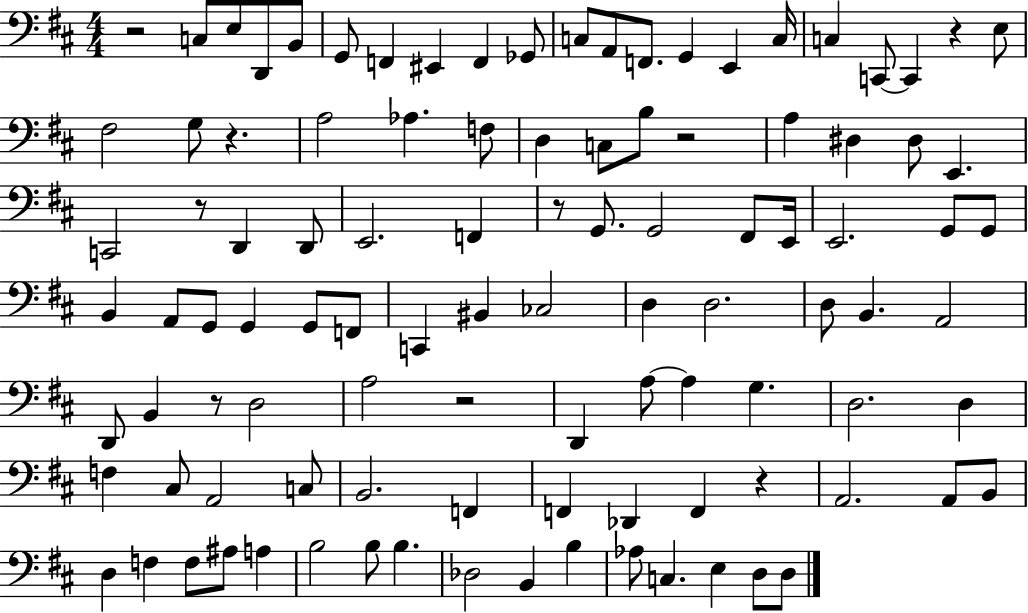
{
  \clef bass
  \numericTimeSignature
  \time 4/4
  \key d \major
  r2 c8 e8 d,8 b,8 | g,8 f,4 eis,4 f,4 ges,8 | c8 a,8 f,8. g,4 e,4 c16 | c4 c,8~ c,4 r4 e8 | \break fis2 g8 r4. | a2 aes4. f8 | d4 c8 b8 r2 | a4 dis4 dis8 e,4. | \break c,2 r8 d,4 d,8 | e,2. f,4 | r8 g,8. g,2 fis,8 e,16 | e,2. g,8 g,8 | \break b,4 a,8 g,8 g,4 g,8 f,8 | c,4 bis,4 ces2 | d4 d2. | d8 b,4. a,2 | \break d,8 b,4 r8 d2 | a2 r2 | d,4 a8~ a4 g4. | d2. d4 | \break f4 cis8 a,2 c8 | b,2. f,4 | f,4 des,4 f,4 r4 | a,2. a,8 b,8 | \break d4 f4 f8 ais8 a4 | b2 b8 b4. | des2 b,4 b4 | aes8 c4. e4 d8 d8 | \break \bar "|."
}